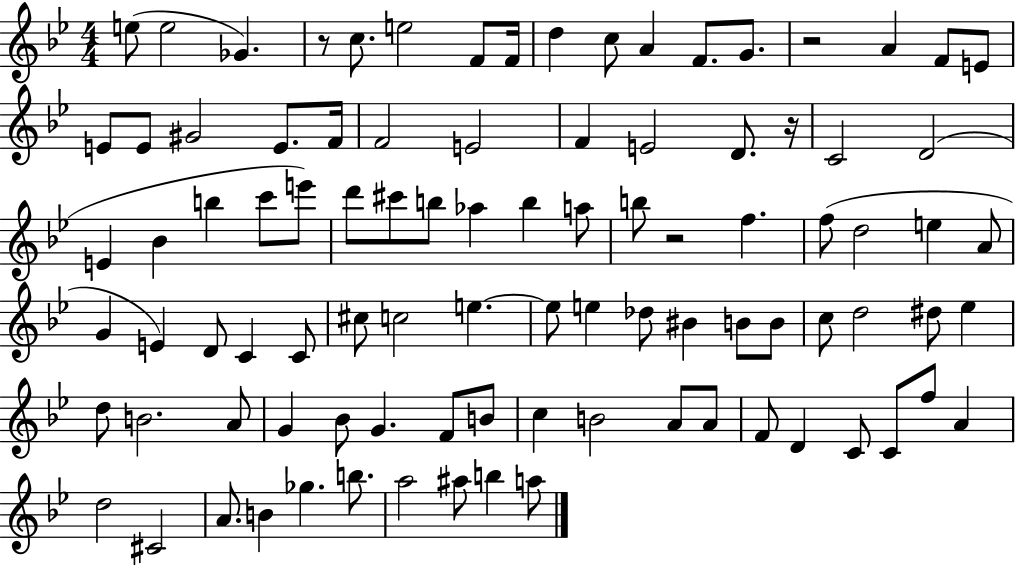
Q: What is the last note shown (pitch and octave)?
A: A5